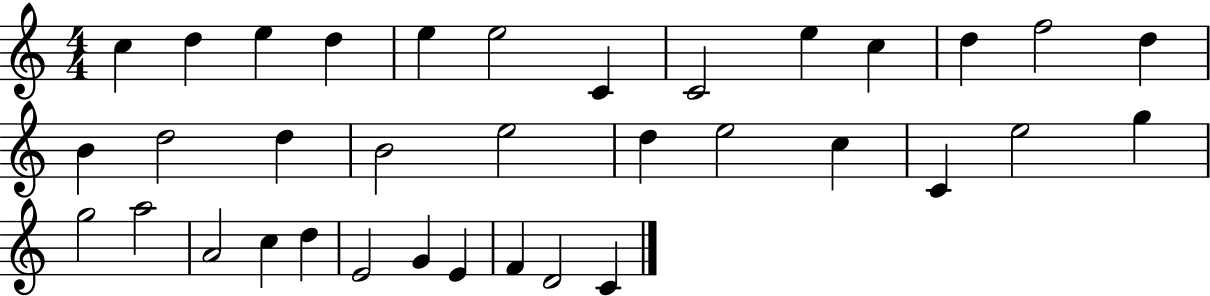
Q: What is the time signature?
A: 4/4